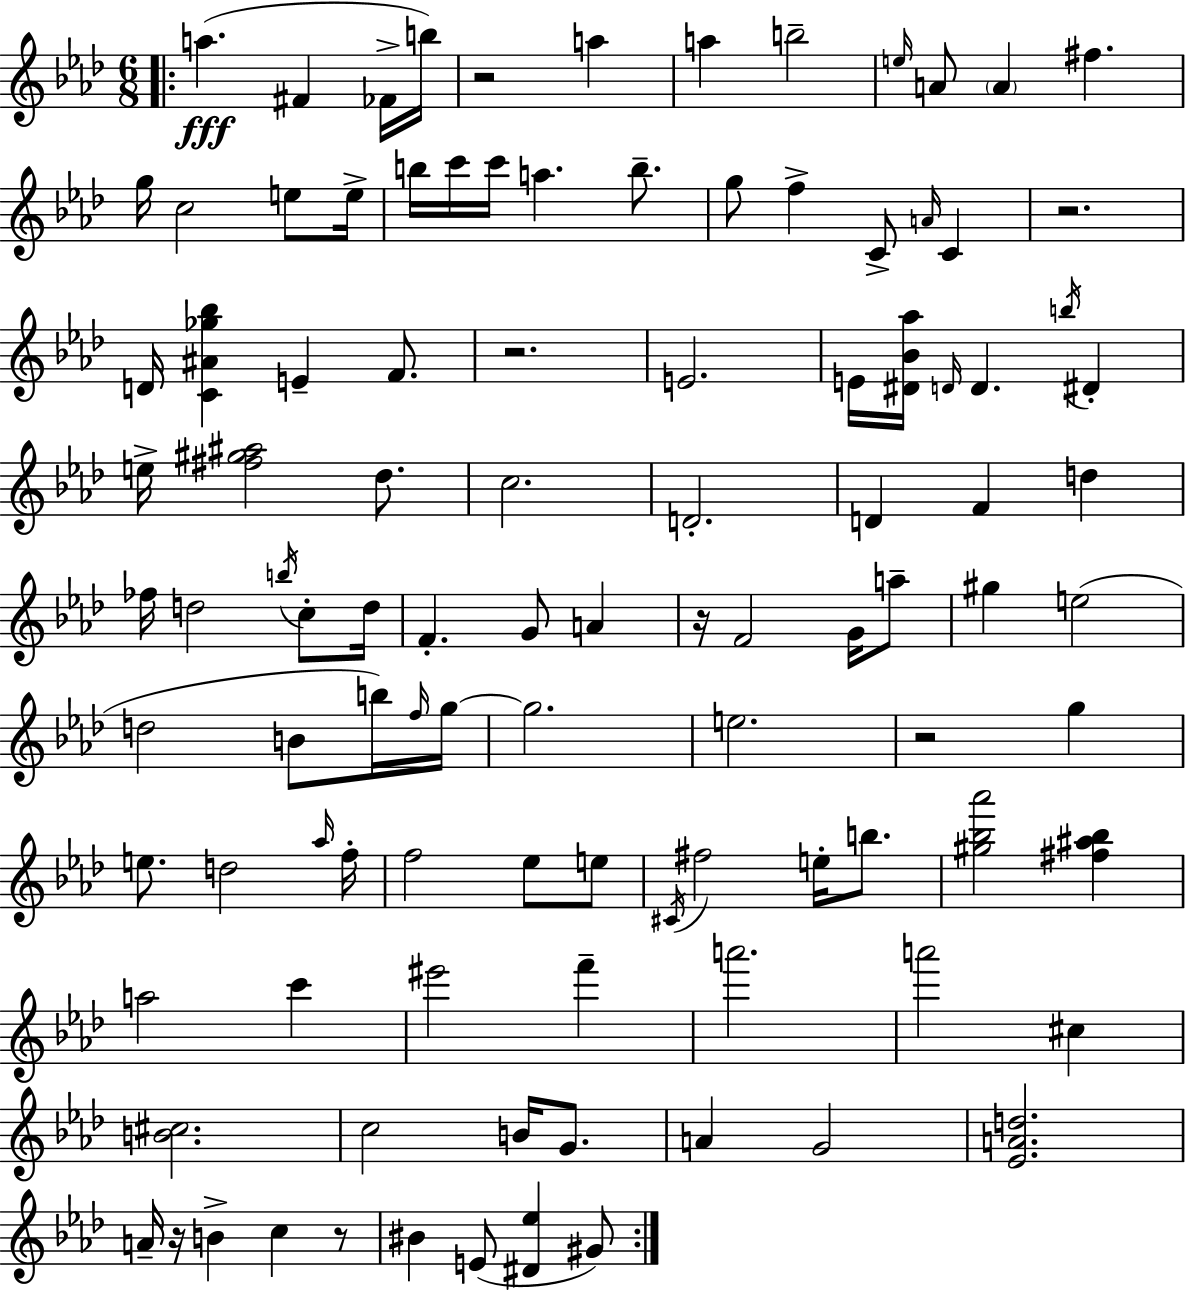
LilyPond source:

{
  \clef treble
  \numericTimeSignature
  \time 6/8
  \key aes \major
  \repeat volta 2 { \bar ".|:" a''4.(\fff fis'4 fes'16-> b''16) | r2 a''4 | a''4 b''2-- | \grace { e''16 } a'8 \parenthesize a'4 fis''4. | \break g''16 c''2 e''8 e''16-> | b''16 c'''16 c'''16 a''4. b''8.-- | g''8 f''4-> c'8-> \grace { a'16 } c'4 | r2. | \break d'16 <c' ais' ges'' bes''>4 e'4-- f'8. | r2. | e'2. | e'16 <dis' bes' aes''>16 \grace { d'16 } d'4. \acciaccatura { b''16 } dis'4-. | \break e''16-> <fis'' gis'' ais''>2 des''8. | c''2. | d'2.-. | d'4 f'4 d''4 | \break fes''16 d''2 \acciaccatura { b''16 } c''8-. d''16 | f'4.-. g'8 a'4 | r16 f'2 g'16 a''8-- | gis''4 e''2( | \break d''2 b'8 b''16) \grace { f''16 } g''16~ | g''2. | e''2. | r2 g''4 | \break e''8. d''2 \grace { aes''16 } f''16-. | f''2 ees''8 e''8 | \acciaccatura { cis'16 } fis''2 e''16-. b''8. | <gis'' bes'' aes'''>2 <fis'' ais'' bes''>4 | \break a''2 c'''4 | eis'''2 f'''4-- | a'''2. | a'''2 cis''4 | \break <b' cis''>2. | c''2 b'16 g'8. | a'4 g'2 | <ees' a' d''>2. | \break a'16-- r16 b'4-> c''4 r8 | bis'4 e'8( <dis' ees''>4 gis'8) | }
}